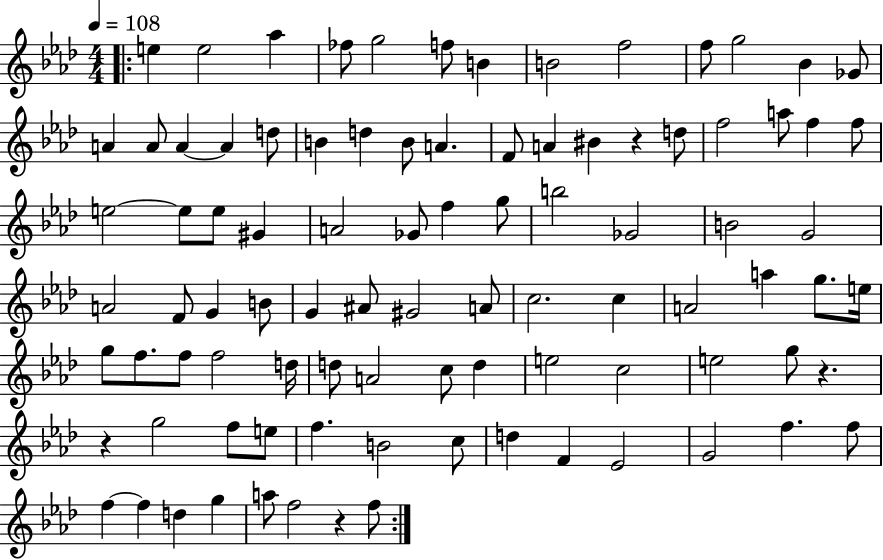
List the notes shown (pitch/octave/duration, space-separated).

E5/q E5/h Ab5/q Fb5/e G5/h F5/e B4/q B4/h F5/h F5/e G5/h Bb4/q Gb4/e A4/q A4/e A4/q A4/q D5/e B4/q D5/q B4/e A4/q. F4/e A4/q B#4/q R/q D5/e F5/h A5/e F5/q F5/e E5/h E5/e E5/e G#4/q A4/h Gb4/e F5/q G5/e B5/h Gb4/h B4/h G4/h A4/h F4/e G4/q B4/e G4/q A#4/e G#4/h A4/e C5/h. C5/q A4/h A5/q G5/e. E5/s G5/e F5/e. F5/e F5/h D5/s D5/e A4/h C5/e D5/q E5/h C5/h E5/h G5/e R/q. R/q G5/h F5/e E5/e F5/q. B4/h C5/e D5/q F4/q Eb4/h G4/h F5/q. F5/e F5/q F5/q D5/q G5/q A5/e F5/h R/q F5/e